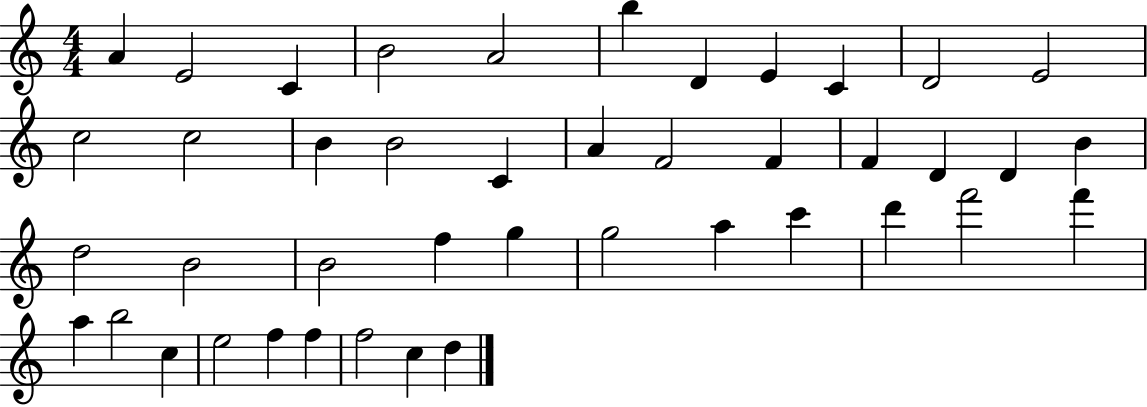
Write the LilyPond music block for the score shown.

{
  \clef treble
  \numericTimeSignature
  \time 4/4
  \key c \major
  a'4 e'2 c'4 | b'2 a'2 | b''4 d'4 e'4 c'4 | d'2 e'2 | \break c''2 c''2 | b'4 b'2 c'4 | a'4 f'2 f'4 | f'4 d'4 d'4 b'4 | \break d''2 b'2 | b'2 f''4 g''4 | g''2 a''4 c'''4 | d'''4 f'''2 f'''4 | \break a''4 b''2 c''4 | e''2 f''4 f''4 | f''2 c''4 d''4 | \bar "|."
}